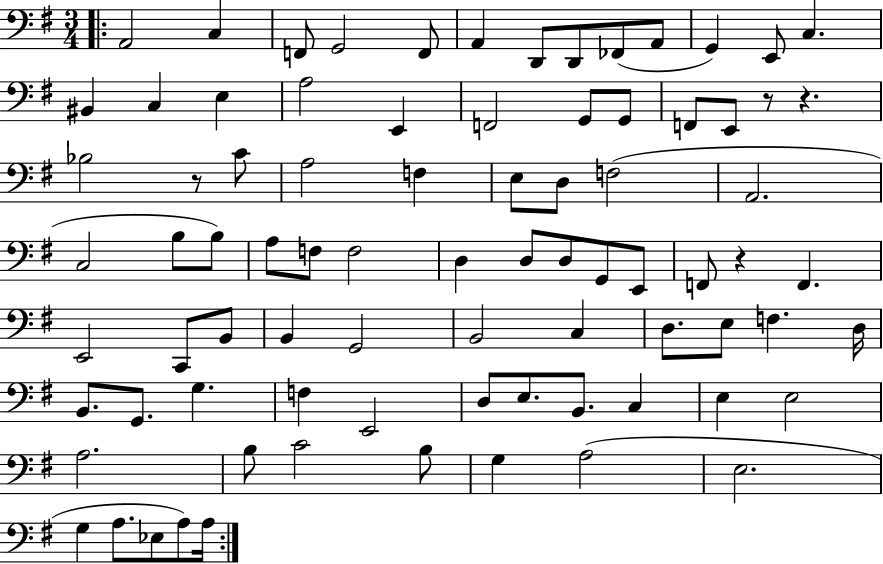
X:1
T:
M:3/4
L:1/8
K:G clef=bass
|: A,,4 C,2 | =F,, G,,4 =F,, | A,,2 D,, D,, (_F,, A,, | G,,2) E,, C,3 |
^B,,2 C,2 E,2 | A,4 E,,2 | =F,,4 G,, G,, | =F,, E,, z z3 |
_B,4 z C | A,4 =F,2 | E, D, (=F,4 | A,,6 |
C,4 B, B,) | A, =F, =F,4 | D,2 D, D, G,, E,, | =F,, z2 =F,,3 |
E,,4 C,, B,, | B,,2 G,,4 | B,,4 C,2 | D,3/2 E, =F,3 D,/2 |
B,,3/2 G,,3/2 G,3 | =F,2 E,,4 | D, E,3/2 B,,3/2 C,2 | E,2 E,4 |
A,6 | B, C4 B, | G,2 (A,4 | E,6 |
G,2 A,3/2 _E, A,) A,/2 :|